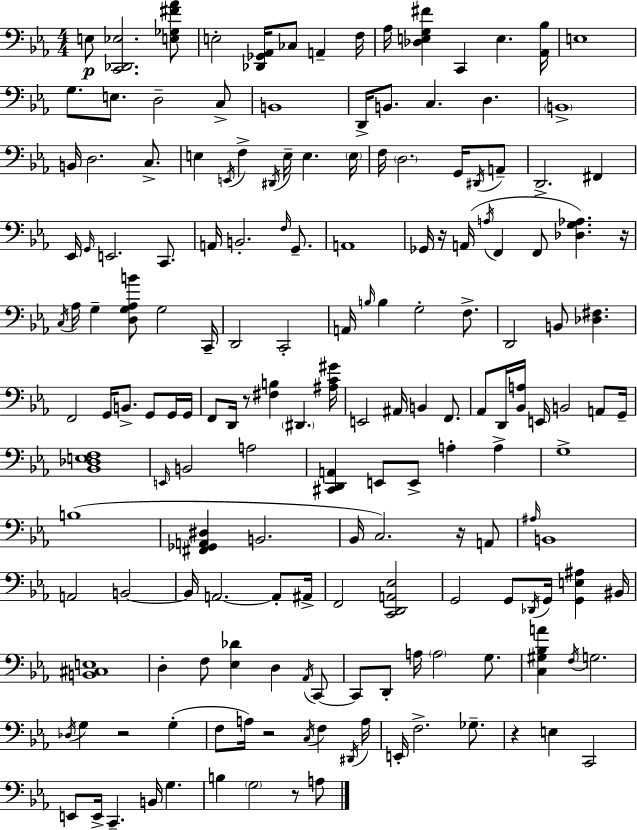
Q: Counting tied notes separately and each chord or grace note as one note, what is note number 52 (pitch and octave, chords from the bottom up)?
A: A2